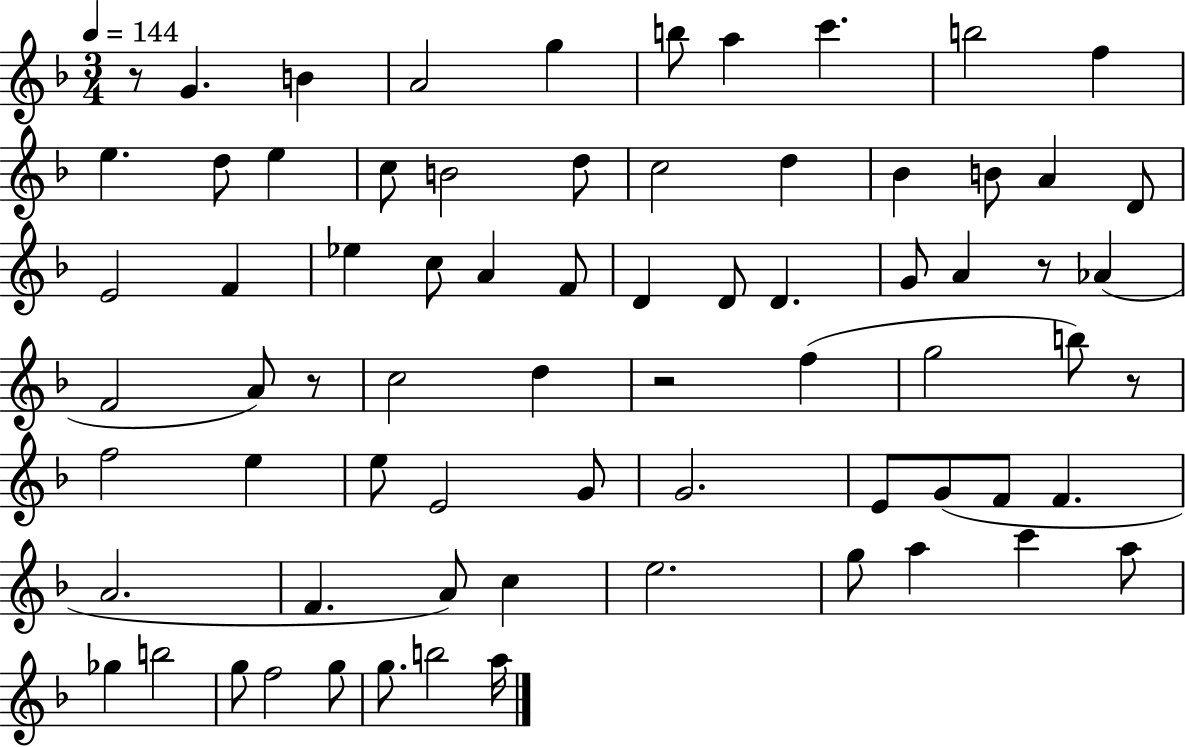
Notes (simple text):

R/e G4/q. B4/q A4/h G5/q B5/e A5/q C6/q. B5/h F5/q E5/q. D5/e E5/q C5/e B4/h D5/e C5/h D5/q Bb4/q B4/e A4/q D4/e E4/h F4/q Eb5/q C5/e A4/q F4/e D4/q D4/e D4/q. G4/e A4/q R/e Ab4/q F4/h A4/e R/e C5/h D5/q R/h F5/q G5/h B5/e R/e F5/h E5/q E5/e E4/h G4/e G4/h. E4/e G4/e F4/e F4/q. A4/h. F4/q. A4/e C5/q E5/h. G5/e A5/q C6/q A5/e Gb5/q B5/h G5/e F5/h G5/e G5/e. B5/h A5/s